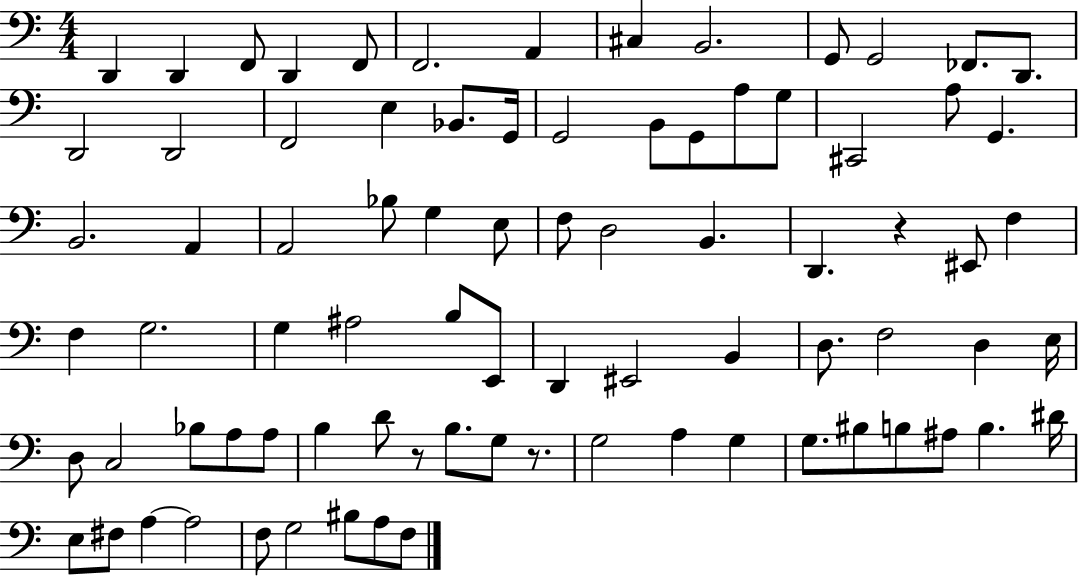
{
  \clef bass
  \numericTimeSignature
  \time 4/4
  \key c \major
  d,4 d,4 f,8 d,4 f,8 | f,2. a,4 | cis4 b,2. | g,8 g,2 fes,8. d,8. | \break d,2 d,2 | f,2 e4 bes,8. g,16 | g,2 b,8 g,8 a8 g8 | cis,2 a8 g,4. | \break b,2. a,4 | a,2 bes8 g4 e8 | f8 d2 b,4. | d,4. r4 eis,8 f4 | \break f4 g2. | g4 ais2 b8 e,8 | d,4 eis,2 b,4 | d8. f2 d4 e16 | \break d8 c2 bes8 a8 a8 | b4 d'8 r8 b8. g8 r8. | g2 a4 g4 | g8. bis8 b8 ais8 b4. dis'16 | \break e8 fis8 a4~ a2 | f8 g2 bis8 a8 f8 | \bar "|."
}